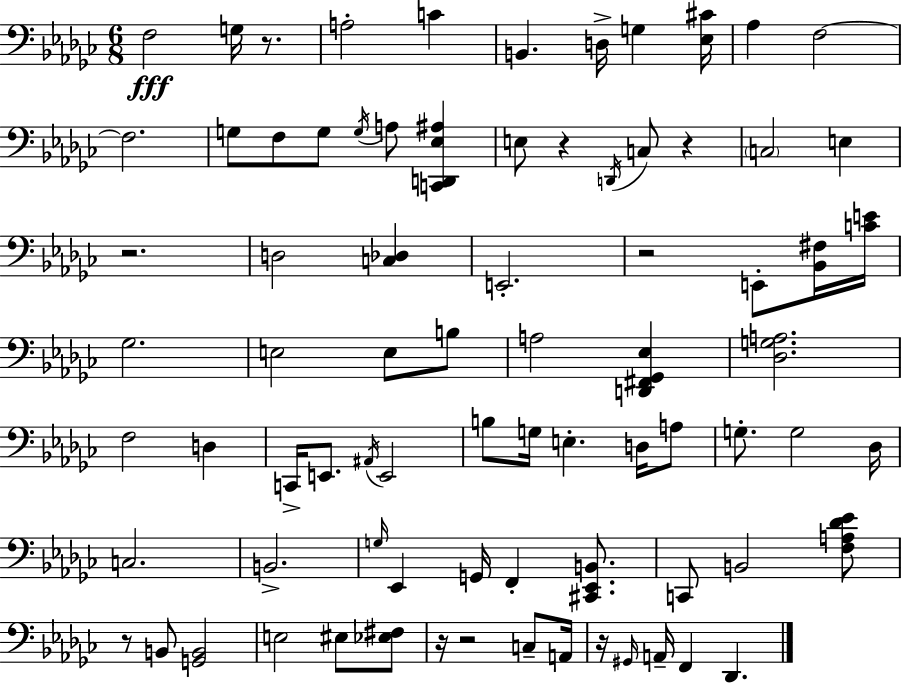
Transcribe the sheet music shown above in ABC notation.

X:1
T:
M:6/8
L:1/8
K:Ebm clef=bass
!fff!F,4 =G,/2 z3/2 | .=A,4 =C2 | =B,,3 !accent!=D,/2 =G,2 [E,^C]/2 | A,2 F,4- |
F,6 | =G, F, =G, {/=G,/2} =A, [=C,,=D,,E,^A,]2 | =E, z2 {/=D,,/2} =C, z2 | =C,4 =E,2 |
z6 | =D,4 [=C,_D,]2 | .=E,,6 | z4 .=E,, [B,,^F,]/2 [=C=E]/2 |
G,6 | =E,4 =E, =B, | =A,4 [=D,,^F,,G,,E,]2 | [D,=G,=A,]6 |
F,4 =D,2 | !accent!=C,,/2 =E,,3/2 {/^A,,/2} =E,,4 | =B, =G,/2 .=E,3 =D,/2 =A, | .=G,3/2 =G,4 D,/2 |
=C,6 | !accent!=B,,6 | {=G,/2} E,,2 =G,,/2 .F,,2 [^C,,E,,=B,,]3/2 | =C,, =B,,4 [F,=A,DE] |
z =B,, [=G,,=B,,]4 | =E,4 ^E, [_E,^F,] | z/2 z4 !tenuto!=C, =A,,/2 | z/2 {^G,,/2} !tenuto!=A,,/2 F,,2 D,,3 |]